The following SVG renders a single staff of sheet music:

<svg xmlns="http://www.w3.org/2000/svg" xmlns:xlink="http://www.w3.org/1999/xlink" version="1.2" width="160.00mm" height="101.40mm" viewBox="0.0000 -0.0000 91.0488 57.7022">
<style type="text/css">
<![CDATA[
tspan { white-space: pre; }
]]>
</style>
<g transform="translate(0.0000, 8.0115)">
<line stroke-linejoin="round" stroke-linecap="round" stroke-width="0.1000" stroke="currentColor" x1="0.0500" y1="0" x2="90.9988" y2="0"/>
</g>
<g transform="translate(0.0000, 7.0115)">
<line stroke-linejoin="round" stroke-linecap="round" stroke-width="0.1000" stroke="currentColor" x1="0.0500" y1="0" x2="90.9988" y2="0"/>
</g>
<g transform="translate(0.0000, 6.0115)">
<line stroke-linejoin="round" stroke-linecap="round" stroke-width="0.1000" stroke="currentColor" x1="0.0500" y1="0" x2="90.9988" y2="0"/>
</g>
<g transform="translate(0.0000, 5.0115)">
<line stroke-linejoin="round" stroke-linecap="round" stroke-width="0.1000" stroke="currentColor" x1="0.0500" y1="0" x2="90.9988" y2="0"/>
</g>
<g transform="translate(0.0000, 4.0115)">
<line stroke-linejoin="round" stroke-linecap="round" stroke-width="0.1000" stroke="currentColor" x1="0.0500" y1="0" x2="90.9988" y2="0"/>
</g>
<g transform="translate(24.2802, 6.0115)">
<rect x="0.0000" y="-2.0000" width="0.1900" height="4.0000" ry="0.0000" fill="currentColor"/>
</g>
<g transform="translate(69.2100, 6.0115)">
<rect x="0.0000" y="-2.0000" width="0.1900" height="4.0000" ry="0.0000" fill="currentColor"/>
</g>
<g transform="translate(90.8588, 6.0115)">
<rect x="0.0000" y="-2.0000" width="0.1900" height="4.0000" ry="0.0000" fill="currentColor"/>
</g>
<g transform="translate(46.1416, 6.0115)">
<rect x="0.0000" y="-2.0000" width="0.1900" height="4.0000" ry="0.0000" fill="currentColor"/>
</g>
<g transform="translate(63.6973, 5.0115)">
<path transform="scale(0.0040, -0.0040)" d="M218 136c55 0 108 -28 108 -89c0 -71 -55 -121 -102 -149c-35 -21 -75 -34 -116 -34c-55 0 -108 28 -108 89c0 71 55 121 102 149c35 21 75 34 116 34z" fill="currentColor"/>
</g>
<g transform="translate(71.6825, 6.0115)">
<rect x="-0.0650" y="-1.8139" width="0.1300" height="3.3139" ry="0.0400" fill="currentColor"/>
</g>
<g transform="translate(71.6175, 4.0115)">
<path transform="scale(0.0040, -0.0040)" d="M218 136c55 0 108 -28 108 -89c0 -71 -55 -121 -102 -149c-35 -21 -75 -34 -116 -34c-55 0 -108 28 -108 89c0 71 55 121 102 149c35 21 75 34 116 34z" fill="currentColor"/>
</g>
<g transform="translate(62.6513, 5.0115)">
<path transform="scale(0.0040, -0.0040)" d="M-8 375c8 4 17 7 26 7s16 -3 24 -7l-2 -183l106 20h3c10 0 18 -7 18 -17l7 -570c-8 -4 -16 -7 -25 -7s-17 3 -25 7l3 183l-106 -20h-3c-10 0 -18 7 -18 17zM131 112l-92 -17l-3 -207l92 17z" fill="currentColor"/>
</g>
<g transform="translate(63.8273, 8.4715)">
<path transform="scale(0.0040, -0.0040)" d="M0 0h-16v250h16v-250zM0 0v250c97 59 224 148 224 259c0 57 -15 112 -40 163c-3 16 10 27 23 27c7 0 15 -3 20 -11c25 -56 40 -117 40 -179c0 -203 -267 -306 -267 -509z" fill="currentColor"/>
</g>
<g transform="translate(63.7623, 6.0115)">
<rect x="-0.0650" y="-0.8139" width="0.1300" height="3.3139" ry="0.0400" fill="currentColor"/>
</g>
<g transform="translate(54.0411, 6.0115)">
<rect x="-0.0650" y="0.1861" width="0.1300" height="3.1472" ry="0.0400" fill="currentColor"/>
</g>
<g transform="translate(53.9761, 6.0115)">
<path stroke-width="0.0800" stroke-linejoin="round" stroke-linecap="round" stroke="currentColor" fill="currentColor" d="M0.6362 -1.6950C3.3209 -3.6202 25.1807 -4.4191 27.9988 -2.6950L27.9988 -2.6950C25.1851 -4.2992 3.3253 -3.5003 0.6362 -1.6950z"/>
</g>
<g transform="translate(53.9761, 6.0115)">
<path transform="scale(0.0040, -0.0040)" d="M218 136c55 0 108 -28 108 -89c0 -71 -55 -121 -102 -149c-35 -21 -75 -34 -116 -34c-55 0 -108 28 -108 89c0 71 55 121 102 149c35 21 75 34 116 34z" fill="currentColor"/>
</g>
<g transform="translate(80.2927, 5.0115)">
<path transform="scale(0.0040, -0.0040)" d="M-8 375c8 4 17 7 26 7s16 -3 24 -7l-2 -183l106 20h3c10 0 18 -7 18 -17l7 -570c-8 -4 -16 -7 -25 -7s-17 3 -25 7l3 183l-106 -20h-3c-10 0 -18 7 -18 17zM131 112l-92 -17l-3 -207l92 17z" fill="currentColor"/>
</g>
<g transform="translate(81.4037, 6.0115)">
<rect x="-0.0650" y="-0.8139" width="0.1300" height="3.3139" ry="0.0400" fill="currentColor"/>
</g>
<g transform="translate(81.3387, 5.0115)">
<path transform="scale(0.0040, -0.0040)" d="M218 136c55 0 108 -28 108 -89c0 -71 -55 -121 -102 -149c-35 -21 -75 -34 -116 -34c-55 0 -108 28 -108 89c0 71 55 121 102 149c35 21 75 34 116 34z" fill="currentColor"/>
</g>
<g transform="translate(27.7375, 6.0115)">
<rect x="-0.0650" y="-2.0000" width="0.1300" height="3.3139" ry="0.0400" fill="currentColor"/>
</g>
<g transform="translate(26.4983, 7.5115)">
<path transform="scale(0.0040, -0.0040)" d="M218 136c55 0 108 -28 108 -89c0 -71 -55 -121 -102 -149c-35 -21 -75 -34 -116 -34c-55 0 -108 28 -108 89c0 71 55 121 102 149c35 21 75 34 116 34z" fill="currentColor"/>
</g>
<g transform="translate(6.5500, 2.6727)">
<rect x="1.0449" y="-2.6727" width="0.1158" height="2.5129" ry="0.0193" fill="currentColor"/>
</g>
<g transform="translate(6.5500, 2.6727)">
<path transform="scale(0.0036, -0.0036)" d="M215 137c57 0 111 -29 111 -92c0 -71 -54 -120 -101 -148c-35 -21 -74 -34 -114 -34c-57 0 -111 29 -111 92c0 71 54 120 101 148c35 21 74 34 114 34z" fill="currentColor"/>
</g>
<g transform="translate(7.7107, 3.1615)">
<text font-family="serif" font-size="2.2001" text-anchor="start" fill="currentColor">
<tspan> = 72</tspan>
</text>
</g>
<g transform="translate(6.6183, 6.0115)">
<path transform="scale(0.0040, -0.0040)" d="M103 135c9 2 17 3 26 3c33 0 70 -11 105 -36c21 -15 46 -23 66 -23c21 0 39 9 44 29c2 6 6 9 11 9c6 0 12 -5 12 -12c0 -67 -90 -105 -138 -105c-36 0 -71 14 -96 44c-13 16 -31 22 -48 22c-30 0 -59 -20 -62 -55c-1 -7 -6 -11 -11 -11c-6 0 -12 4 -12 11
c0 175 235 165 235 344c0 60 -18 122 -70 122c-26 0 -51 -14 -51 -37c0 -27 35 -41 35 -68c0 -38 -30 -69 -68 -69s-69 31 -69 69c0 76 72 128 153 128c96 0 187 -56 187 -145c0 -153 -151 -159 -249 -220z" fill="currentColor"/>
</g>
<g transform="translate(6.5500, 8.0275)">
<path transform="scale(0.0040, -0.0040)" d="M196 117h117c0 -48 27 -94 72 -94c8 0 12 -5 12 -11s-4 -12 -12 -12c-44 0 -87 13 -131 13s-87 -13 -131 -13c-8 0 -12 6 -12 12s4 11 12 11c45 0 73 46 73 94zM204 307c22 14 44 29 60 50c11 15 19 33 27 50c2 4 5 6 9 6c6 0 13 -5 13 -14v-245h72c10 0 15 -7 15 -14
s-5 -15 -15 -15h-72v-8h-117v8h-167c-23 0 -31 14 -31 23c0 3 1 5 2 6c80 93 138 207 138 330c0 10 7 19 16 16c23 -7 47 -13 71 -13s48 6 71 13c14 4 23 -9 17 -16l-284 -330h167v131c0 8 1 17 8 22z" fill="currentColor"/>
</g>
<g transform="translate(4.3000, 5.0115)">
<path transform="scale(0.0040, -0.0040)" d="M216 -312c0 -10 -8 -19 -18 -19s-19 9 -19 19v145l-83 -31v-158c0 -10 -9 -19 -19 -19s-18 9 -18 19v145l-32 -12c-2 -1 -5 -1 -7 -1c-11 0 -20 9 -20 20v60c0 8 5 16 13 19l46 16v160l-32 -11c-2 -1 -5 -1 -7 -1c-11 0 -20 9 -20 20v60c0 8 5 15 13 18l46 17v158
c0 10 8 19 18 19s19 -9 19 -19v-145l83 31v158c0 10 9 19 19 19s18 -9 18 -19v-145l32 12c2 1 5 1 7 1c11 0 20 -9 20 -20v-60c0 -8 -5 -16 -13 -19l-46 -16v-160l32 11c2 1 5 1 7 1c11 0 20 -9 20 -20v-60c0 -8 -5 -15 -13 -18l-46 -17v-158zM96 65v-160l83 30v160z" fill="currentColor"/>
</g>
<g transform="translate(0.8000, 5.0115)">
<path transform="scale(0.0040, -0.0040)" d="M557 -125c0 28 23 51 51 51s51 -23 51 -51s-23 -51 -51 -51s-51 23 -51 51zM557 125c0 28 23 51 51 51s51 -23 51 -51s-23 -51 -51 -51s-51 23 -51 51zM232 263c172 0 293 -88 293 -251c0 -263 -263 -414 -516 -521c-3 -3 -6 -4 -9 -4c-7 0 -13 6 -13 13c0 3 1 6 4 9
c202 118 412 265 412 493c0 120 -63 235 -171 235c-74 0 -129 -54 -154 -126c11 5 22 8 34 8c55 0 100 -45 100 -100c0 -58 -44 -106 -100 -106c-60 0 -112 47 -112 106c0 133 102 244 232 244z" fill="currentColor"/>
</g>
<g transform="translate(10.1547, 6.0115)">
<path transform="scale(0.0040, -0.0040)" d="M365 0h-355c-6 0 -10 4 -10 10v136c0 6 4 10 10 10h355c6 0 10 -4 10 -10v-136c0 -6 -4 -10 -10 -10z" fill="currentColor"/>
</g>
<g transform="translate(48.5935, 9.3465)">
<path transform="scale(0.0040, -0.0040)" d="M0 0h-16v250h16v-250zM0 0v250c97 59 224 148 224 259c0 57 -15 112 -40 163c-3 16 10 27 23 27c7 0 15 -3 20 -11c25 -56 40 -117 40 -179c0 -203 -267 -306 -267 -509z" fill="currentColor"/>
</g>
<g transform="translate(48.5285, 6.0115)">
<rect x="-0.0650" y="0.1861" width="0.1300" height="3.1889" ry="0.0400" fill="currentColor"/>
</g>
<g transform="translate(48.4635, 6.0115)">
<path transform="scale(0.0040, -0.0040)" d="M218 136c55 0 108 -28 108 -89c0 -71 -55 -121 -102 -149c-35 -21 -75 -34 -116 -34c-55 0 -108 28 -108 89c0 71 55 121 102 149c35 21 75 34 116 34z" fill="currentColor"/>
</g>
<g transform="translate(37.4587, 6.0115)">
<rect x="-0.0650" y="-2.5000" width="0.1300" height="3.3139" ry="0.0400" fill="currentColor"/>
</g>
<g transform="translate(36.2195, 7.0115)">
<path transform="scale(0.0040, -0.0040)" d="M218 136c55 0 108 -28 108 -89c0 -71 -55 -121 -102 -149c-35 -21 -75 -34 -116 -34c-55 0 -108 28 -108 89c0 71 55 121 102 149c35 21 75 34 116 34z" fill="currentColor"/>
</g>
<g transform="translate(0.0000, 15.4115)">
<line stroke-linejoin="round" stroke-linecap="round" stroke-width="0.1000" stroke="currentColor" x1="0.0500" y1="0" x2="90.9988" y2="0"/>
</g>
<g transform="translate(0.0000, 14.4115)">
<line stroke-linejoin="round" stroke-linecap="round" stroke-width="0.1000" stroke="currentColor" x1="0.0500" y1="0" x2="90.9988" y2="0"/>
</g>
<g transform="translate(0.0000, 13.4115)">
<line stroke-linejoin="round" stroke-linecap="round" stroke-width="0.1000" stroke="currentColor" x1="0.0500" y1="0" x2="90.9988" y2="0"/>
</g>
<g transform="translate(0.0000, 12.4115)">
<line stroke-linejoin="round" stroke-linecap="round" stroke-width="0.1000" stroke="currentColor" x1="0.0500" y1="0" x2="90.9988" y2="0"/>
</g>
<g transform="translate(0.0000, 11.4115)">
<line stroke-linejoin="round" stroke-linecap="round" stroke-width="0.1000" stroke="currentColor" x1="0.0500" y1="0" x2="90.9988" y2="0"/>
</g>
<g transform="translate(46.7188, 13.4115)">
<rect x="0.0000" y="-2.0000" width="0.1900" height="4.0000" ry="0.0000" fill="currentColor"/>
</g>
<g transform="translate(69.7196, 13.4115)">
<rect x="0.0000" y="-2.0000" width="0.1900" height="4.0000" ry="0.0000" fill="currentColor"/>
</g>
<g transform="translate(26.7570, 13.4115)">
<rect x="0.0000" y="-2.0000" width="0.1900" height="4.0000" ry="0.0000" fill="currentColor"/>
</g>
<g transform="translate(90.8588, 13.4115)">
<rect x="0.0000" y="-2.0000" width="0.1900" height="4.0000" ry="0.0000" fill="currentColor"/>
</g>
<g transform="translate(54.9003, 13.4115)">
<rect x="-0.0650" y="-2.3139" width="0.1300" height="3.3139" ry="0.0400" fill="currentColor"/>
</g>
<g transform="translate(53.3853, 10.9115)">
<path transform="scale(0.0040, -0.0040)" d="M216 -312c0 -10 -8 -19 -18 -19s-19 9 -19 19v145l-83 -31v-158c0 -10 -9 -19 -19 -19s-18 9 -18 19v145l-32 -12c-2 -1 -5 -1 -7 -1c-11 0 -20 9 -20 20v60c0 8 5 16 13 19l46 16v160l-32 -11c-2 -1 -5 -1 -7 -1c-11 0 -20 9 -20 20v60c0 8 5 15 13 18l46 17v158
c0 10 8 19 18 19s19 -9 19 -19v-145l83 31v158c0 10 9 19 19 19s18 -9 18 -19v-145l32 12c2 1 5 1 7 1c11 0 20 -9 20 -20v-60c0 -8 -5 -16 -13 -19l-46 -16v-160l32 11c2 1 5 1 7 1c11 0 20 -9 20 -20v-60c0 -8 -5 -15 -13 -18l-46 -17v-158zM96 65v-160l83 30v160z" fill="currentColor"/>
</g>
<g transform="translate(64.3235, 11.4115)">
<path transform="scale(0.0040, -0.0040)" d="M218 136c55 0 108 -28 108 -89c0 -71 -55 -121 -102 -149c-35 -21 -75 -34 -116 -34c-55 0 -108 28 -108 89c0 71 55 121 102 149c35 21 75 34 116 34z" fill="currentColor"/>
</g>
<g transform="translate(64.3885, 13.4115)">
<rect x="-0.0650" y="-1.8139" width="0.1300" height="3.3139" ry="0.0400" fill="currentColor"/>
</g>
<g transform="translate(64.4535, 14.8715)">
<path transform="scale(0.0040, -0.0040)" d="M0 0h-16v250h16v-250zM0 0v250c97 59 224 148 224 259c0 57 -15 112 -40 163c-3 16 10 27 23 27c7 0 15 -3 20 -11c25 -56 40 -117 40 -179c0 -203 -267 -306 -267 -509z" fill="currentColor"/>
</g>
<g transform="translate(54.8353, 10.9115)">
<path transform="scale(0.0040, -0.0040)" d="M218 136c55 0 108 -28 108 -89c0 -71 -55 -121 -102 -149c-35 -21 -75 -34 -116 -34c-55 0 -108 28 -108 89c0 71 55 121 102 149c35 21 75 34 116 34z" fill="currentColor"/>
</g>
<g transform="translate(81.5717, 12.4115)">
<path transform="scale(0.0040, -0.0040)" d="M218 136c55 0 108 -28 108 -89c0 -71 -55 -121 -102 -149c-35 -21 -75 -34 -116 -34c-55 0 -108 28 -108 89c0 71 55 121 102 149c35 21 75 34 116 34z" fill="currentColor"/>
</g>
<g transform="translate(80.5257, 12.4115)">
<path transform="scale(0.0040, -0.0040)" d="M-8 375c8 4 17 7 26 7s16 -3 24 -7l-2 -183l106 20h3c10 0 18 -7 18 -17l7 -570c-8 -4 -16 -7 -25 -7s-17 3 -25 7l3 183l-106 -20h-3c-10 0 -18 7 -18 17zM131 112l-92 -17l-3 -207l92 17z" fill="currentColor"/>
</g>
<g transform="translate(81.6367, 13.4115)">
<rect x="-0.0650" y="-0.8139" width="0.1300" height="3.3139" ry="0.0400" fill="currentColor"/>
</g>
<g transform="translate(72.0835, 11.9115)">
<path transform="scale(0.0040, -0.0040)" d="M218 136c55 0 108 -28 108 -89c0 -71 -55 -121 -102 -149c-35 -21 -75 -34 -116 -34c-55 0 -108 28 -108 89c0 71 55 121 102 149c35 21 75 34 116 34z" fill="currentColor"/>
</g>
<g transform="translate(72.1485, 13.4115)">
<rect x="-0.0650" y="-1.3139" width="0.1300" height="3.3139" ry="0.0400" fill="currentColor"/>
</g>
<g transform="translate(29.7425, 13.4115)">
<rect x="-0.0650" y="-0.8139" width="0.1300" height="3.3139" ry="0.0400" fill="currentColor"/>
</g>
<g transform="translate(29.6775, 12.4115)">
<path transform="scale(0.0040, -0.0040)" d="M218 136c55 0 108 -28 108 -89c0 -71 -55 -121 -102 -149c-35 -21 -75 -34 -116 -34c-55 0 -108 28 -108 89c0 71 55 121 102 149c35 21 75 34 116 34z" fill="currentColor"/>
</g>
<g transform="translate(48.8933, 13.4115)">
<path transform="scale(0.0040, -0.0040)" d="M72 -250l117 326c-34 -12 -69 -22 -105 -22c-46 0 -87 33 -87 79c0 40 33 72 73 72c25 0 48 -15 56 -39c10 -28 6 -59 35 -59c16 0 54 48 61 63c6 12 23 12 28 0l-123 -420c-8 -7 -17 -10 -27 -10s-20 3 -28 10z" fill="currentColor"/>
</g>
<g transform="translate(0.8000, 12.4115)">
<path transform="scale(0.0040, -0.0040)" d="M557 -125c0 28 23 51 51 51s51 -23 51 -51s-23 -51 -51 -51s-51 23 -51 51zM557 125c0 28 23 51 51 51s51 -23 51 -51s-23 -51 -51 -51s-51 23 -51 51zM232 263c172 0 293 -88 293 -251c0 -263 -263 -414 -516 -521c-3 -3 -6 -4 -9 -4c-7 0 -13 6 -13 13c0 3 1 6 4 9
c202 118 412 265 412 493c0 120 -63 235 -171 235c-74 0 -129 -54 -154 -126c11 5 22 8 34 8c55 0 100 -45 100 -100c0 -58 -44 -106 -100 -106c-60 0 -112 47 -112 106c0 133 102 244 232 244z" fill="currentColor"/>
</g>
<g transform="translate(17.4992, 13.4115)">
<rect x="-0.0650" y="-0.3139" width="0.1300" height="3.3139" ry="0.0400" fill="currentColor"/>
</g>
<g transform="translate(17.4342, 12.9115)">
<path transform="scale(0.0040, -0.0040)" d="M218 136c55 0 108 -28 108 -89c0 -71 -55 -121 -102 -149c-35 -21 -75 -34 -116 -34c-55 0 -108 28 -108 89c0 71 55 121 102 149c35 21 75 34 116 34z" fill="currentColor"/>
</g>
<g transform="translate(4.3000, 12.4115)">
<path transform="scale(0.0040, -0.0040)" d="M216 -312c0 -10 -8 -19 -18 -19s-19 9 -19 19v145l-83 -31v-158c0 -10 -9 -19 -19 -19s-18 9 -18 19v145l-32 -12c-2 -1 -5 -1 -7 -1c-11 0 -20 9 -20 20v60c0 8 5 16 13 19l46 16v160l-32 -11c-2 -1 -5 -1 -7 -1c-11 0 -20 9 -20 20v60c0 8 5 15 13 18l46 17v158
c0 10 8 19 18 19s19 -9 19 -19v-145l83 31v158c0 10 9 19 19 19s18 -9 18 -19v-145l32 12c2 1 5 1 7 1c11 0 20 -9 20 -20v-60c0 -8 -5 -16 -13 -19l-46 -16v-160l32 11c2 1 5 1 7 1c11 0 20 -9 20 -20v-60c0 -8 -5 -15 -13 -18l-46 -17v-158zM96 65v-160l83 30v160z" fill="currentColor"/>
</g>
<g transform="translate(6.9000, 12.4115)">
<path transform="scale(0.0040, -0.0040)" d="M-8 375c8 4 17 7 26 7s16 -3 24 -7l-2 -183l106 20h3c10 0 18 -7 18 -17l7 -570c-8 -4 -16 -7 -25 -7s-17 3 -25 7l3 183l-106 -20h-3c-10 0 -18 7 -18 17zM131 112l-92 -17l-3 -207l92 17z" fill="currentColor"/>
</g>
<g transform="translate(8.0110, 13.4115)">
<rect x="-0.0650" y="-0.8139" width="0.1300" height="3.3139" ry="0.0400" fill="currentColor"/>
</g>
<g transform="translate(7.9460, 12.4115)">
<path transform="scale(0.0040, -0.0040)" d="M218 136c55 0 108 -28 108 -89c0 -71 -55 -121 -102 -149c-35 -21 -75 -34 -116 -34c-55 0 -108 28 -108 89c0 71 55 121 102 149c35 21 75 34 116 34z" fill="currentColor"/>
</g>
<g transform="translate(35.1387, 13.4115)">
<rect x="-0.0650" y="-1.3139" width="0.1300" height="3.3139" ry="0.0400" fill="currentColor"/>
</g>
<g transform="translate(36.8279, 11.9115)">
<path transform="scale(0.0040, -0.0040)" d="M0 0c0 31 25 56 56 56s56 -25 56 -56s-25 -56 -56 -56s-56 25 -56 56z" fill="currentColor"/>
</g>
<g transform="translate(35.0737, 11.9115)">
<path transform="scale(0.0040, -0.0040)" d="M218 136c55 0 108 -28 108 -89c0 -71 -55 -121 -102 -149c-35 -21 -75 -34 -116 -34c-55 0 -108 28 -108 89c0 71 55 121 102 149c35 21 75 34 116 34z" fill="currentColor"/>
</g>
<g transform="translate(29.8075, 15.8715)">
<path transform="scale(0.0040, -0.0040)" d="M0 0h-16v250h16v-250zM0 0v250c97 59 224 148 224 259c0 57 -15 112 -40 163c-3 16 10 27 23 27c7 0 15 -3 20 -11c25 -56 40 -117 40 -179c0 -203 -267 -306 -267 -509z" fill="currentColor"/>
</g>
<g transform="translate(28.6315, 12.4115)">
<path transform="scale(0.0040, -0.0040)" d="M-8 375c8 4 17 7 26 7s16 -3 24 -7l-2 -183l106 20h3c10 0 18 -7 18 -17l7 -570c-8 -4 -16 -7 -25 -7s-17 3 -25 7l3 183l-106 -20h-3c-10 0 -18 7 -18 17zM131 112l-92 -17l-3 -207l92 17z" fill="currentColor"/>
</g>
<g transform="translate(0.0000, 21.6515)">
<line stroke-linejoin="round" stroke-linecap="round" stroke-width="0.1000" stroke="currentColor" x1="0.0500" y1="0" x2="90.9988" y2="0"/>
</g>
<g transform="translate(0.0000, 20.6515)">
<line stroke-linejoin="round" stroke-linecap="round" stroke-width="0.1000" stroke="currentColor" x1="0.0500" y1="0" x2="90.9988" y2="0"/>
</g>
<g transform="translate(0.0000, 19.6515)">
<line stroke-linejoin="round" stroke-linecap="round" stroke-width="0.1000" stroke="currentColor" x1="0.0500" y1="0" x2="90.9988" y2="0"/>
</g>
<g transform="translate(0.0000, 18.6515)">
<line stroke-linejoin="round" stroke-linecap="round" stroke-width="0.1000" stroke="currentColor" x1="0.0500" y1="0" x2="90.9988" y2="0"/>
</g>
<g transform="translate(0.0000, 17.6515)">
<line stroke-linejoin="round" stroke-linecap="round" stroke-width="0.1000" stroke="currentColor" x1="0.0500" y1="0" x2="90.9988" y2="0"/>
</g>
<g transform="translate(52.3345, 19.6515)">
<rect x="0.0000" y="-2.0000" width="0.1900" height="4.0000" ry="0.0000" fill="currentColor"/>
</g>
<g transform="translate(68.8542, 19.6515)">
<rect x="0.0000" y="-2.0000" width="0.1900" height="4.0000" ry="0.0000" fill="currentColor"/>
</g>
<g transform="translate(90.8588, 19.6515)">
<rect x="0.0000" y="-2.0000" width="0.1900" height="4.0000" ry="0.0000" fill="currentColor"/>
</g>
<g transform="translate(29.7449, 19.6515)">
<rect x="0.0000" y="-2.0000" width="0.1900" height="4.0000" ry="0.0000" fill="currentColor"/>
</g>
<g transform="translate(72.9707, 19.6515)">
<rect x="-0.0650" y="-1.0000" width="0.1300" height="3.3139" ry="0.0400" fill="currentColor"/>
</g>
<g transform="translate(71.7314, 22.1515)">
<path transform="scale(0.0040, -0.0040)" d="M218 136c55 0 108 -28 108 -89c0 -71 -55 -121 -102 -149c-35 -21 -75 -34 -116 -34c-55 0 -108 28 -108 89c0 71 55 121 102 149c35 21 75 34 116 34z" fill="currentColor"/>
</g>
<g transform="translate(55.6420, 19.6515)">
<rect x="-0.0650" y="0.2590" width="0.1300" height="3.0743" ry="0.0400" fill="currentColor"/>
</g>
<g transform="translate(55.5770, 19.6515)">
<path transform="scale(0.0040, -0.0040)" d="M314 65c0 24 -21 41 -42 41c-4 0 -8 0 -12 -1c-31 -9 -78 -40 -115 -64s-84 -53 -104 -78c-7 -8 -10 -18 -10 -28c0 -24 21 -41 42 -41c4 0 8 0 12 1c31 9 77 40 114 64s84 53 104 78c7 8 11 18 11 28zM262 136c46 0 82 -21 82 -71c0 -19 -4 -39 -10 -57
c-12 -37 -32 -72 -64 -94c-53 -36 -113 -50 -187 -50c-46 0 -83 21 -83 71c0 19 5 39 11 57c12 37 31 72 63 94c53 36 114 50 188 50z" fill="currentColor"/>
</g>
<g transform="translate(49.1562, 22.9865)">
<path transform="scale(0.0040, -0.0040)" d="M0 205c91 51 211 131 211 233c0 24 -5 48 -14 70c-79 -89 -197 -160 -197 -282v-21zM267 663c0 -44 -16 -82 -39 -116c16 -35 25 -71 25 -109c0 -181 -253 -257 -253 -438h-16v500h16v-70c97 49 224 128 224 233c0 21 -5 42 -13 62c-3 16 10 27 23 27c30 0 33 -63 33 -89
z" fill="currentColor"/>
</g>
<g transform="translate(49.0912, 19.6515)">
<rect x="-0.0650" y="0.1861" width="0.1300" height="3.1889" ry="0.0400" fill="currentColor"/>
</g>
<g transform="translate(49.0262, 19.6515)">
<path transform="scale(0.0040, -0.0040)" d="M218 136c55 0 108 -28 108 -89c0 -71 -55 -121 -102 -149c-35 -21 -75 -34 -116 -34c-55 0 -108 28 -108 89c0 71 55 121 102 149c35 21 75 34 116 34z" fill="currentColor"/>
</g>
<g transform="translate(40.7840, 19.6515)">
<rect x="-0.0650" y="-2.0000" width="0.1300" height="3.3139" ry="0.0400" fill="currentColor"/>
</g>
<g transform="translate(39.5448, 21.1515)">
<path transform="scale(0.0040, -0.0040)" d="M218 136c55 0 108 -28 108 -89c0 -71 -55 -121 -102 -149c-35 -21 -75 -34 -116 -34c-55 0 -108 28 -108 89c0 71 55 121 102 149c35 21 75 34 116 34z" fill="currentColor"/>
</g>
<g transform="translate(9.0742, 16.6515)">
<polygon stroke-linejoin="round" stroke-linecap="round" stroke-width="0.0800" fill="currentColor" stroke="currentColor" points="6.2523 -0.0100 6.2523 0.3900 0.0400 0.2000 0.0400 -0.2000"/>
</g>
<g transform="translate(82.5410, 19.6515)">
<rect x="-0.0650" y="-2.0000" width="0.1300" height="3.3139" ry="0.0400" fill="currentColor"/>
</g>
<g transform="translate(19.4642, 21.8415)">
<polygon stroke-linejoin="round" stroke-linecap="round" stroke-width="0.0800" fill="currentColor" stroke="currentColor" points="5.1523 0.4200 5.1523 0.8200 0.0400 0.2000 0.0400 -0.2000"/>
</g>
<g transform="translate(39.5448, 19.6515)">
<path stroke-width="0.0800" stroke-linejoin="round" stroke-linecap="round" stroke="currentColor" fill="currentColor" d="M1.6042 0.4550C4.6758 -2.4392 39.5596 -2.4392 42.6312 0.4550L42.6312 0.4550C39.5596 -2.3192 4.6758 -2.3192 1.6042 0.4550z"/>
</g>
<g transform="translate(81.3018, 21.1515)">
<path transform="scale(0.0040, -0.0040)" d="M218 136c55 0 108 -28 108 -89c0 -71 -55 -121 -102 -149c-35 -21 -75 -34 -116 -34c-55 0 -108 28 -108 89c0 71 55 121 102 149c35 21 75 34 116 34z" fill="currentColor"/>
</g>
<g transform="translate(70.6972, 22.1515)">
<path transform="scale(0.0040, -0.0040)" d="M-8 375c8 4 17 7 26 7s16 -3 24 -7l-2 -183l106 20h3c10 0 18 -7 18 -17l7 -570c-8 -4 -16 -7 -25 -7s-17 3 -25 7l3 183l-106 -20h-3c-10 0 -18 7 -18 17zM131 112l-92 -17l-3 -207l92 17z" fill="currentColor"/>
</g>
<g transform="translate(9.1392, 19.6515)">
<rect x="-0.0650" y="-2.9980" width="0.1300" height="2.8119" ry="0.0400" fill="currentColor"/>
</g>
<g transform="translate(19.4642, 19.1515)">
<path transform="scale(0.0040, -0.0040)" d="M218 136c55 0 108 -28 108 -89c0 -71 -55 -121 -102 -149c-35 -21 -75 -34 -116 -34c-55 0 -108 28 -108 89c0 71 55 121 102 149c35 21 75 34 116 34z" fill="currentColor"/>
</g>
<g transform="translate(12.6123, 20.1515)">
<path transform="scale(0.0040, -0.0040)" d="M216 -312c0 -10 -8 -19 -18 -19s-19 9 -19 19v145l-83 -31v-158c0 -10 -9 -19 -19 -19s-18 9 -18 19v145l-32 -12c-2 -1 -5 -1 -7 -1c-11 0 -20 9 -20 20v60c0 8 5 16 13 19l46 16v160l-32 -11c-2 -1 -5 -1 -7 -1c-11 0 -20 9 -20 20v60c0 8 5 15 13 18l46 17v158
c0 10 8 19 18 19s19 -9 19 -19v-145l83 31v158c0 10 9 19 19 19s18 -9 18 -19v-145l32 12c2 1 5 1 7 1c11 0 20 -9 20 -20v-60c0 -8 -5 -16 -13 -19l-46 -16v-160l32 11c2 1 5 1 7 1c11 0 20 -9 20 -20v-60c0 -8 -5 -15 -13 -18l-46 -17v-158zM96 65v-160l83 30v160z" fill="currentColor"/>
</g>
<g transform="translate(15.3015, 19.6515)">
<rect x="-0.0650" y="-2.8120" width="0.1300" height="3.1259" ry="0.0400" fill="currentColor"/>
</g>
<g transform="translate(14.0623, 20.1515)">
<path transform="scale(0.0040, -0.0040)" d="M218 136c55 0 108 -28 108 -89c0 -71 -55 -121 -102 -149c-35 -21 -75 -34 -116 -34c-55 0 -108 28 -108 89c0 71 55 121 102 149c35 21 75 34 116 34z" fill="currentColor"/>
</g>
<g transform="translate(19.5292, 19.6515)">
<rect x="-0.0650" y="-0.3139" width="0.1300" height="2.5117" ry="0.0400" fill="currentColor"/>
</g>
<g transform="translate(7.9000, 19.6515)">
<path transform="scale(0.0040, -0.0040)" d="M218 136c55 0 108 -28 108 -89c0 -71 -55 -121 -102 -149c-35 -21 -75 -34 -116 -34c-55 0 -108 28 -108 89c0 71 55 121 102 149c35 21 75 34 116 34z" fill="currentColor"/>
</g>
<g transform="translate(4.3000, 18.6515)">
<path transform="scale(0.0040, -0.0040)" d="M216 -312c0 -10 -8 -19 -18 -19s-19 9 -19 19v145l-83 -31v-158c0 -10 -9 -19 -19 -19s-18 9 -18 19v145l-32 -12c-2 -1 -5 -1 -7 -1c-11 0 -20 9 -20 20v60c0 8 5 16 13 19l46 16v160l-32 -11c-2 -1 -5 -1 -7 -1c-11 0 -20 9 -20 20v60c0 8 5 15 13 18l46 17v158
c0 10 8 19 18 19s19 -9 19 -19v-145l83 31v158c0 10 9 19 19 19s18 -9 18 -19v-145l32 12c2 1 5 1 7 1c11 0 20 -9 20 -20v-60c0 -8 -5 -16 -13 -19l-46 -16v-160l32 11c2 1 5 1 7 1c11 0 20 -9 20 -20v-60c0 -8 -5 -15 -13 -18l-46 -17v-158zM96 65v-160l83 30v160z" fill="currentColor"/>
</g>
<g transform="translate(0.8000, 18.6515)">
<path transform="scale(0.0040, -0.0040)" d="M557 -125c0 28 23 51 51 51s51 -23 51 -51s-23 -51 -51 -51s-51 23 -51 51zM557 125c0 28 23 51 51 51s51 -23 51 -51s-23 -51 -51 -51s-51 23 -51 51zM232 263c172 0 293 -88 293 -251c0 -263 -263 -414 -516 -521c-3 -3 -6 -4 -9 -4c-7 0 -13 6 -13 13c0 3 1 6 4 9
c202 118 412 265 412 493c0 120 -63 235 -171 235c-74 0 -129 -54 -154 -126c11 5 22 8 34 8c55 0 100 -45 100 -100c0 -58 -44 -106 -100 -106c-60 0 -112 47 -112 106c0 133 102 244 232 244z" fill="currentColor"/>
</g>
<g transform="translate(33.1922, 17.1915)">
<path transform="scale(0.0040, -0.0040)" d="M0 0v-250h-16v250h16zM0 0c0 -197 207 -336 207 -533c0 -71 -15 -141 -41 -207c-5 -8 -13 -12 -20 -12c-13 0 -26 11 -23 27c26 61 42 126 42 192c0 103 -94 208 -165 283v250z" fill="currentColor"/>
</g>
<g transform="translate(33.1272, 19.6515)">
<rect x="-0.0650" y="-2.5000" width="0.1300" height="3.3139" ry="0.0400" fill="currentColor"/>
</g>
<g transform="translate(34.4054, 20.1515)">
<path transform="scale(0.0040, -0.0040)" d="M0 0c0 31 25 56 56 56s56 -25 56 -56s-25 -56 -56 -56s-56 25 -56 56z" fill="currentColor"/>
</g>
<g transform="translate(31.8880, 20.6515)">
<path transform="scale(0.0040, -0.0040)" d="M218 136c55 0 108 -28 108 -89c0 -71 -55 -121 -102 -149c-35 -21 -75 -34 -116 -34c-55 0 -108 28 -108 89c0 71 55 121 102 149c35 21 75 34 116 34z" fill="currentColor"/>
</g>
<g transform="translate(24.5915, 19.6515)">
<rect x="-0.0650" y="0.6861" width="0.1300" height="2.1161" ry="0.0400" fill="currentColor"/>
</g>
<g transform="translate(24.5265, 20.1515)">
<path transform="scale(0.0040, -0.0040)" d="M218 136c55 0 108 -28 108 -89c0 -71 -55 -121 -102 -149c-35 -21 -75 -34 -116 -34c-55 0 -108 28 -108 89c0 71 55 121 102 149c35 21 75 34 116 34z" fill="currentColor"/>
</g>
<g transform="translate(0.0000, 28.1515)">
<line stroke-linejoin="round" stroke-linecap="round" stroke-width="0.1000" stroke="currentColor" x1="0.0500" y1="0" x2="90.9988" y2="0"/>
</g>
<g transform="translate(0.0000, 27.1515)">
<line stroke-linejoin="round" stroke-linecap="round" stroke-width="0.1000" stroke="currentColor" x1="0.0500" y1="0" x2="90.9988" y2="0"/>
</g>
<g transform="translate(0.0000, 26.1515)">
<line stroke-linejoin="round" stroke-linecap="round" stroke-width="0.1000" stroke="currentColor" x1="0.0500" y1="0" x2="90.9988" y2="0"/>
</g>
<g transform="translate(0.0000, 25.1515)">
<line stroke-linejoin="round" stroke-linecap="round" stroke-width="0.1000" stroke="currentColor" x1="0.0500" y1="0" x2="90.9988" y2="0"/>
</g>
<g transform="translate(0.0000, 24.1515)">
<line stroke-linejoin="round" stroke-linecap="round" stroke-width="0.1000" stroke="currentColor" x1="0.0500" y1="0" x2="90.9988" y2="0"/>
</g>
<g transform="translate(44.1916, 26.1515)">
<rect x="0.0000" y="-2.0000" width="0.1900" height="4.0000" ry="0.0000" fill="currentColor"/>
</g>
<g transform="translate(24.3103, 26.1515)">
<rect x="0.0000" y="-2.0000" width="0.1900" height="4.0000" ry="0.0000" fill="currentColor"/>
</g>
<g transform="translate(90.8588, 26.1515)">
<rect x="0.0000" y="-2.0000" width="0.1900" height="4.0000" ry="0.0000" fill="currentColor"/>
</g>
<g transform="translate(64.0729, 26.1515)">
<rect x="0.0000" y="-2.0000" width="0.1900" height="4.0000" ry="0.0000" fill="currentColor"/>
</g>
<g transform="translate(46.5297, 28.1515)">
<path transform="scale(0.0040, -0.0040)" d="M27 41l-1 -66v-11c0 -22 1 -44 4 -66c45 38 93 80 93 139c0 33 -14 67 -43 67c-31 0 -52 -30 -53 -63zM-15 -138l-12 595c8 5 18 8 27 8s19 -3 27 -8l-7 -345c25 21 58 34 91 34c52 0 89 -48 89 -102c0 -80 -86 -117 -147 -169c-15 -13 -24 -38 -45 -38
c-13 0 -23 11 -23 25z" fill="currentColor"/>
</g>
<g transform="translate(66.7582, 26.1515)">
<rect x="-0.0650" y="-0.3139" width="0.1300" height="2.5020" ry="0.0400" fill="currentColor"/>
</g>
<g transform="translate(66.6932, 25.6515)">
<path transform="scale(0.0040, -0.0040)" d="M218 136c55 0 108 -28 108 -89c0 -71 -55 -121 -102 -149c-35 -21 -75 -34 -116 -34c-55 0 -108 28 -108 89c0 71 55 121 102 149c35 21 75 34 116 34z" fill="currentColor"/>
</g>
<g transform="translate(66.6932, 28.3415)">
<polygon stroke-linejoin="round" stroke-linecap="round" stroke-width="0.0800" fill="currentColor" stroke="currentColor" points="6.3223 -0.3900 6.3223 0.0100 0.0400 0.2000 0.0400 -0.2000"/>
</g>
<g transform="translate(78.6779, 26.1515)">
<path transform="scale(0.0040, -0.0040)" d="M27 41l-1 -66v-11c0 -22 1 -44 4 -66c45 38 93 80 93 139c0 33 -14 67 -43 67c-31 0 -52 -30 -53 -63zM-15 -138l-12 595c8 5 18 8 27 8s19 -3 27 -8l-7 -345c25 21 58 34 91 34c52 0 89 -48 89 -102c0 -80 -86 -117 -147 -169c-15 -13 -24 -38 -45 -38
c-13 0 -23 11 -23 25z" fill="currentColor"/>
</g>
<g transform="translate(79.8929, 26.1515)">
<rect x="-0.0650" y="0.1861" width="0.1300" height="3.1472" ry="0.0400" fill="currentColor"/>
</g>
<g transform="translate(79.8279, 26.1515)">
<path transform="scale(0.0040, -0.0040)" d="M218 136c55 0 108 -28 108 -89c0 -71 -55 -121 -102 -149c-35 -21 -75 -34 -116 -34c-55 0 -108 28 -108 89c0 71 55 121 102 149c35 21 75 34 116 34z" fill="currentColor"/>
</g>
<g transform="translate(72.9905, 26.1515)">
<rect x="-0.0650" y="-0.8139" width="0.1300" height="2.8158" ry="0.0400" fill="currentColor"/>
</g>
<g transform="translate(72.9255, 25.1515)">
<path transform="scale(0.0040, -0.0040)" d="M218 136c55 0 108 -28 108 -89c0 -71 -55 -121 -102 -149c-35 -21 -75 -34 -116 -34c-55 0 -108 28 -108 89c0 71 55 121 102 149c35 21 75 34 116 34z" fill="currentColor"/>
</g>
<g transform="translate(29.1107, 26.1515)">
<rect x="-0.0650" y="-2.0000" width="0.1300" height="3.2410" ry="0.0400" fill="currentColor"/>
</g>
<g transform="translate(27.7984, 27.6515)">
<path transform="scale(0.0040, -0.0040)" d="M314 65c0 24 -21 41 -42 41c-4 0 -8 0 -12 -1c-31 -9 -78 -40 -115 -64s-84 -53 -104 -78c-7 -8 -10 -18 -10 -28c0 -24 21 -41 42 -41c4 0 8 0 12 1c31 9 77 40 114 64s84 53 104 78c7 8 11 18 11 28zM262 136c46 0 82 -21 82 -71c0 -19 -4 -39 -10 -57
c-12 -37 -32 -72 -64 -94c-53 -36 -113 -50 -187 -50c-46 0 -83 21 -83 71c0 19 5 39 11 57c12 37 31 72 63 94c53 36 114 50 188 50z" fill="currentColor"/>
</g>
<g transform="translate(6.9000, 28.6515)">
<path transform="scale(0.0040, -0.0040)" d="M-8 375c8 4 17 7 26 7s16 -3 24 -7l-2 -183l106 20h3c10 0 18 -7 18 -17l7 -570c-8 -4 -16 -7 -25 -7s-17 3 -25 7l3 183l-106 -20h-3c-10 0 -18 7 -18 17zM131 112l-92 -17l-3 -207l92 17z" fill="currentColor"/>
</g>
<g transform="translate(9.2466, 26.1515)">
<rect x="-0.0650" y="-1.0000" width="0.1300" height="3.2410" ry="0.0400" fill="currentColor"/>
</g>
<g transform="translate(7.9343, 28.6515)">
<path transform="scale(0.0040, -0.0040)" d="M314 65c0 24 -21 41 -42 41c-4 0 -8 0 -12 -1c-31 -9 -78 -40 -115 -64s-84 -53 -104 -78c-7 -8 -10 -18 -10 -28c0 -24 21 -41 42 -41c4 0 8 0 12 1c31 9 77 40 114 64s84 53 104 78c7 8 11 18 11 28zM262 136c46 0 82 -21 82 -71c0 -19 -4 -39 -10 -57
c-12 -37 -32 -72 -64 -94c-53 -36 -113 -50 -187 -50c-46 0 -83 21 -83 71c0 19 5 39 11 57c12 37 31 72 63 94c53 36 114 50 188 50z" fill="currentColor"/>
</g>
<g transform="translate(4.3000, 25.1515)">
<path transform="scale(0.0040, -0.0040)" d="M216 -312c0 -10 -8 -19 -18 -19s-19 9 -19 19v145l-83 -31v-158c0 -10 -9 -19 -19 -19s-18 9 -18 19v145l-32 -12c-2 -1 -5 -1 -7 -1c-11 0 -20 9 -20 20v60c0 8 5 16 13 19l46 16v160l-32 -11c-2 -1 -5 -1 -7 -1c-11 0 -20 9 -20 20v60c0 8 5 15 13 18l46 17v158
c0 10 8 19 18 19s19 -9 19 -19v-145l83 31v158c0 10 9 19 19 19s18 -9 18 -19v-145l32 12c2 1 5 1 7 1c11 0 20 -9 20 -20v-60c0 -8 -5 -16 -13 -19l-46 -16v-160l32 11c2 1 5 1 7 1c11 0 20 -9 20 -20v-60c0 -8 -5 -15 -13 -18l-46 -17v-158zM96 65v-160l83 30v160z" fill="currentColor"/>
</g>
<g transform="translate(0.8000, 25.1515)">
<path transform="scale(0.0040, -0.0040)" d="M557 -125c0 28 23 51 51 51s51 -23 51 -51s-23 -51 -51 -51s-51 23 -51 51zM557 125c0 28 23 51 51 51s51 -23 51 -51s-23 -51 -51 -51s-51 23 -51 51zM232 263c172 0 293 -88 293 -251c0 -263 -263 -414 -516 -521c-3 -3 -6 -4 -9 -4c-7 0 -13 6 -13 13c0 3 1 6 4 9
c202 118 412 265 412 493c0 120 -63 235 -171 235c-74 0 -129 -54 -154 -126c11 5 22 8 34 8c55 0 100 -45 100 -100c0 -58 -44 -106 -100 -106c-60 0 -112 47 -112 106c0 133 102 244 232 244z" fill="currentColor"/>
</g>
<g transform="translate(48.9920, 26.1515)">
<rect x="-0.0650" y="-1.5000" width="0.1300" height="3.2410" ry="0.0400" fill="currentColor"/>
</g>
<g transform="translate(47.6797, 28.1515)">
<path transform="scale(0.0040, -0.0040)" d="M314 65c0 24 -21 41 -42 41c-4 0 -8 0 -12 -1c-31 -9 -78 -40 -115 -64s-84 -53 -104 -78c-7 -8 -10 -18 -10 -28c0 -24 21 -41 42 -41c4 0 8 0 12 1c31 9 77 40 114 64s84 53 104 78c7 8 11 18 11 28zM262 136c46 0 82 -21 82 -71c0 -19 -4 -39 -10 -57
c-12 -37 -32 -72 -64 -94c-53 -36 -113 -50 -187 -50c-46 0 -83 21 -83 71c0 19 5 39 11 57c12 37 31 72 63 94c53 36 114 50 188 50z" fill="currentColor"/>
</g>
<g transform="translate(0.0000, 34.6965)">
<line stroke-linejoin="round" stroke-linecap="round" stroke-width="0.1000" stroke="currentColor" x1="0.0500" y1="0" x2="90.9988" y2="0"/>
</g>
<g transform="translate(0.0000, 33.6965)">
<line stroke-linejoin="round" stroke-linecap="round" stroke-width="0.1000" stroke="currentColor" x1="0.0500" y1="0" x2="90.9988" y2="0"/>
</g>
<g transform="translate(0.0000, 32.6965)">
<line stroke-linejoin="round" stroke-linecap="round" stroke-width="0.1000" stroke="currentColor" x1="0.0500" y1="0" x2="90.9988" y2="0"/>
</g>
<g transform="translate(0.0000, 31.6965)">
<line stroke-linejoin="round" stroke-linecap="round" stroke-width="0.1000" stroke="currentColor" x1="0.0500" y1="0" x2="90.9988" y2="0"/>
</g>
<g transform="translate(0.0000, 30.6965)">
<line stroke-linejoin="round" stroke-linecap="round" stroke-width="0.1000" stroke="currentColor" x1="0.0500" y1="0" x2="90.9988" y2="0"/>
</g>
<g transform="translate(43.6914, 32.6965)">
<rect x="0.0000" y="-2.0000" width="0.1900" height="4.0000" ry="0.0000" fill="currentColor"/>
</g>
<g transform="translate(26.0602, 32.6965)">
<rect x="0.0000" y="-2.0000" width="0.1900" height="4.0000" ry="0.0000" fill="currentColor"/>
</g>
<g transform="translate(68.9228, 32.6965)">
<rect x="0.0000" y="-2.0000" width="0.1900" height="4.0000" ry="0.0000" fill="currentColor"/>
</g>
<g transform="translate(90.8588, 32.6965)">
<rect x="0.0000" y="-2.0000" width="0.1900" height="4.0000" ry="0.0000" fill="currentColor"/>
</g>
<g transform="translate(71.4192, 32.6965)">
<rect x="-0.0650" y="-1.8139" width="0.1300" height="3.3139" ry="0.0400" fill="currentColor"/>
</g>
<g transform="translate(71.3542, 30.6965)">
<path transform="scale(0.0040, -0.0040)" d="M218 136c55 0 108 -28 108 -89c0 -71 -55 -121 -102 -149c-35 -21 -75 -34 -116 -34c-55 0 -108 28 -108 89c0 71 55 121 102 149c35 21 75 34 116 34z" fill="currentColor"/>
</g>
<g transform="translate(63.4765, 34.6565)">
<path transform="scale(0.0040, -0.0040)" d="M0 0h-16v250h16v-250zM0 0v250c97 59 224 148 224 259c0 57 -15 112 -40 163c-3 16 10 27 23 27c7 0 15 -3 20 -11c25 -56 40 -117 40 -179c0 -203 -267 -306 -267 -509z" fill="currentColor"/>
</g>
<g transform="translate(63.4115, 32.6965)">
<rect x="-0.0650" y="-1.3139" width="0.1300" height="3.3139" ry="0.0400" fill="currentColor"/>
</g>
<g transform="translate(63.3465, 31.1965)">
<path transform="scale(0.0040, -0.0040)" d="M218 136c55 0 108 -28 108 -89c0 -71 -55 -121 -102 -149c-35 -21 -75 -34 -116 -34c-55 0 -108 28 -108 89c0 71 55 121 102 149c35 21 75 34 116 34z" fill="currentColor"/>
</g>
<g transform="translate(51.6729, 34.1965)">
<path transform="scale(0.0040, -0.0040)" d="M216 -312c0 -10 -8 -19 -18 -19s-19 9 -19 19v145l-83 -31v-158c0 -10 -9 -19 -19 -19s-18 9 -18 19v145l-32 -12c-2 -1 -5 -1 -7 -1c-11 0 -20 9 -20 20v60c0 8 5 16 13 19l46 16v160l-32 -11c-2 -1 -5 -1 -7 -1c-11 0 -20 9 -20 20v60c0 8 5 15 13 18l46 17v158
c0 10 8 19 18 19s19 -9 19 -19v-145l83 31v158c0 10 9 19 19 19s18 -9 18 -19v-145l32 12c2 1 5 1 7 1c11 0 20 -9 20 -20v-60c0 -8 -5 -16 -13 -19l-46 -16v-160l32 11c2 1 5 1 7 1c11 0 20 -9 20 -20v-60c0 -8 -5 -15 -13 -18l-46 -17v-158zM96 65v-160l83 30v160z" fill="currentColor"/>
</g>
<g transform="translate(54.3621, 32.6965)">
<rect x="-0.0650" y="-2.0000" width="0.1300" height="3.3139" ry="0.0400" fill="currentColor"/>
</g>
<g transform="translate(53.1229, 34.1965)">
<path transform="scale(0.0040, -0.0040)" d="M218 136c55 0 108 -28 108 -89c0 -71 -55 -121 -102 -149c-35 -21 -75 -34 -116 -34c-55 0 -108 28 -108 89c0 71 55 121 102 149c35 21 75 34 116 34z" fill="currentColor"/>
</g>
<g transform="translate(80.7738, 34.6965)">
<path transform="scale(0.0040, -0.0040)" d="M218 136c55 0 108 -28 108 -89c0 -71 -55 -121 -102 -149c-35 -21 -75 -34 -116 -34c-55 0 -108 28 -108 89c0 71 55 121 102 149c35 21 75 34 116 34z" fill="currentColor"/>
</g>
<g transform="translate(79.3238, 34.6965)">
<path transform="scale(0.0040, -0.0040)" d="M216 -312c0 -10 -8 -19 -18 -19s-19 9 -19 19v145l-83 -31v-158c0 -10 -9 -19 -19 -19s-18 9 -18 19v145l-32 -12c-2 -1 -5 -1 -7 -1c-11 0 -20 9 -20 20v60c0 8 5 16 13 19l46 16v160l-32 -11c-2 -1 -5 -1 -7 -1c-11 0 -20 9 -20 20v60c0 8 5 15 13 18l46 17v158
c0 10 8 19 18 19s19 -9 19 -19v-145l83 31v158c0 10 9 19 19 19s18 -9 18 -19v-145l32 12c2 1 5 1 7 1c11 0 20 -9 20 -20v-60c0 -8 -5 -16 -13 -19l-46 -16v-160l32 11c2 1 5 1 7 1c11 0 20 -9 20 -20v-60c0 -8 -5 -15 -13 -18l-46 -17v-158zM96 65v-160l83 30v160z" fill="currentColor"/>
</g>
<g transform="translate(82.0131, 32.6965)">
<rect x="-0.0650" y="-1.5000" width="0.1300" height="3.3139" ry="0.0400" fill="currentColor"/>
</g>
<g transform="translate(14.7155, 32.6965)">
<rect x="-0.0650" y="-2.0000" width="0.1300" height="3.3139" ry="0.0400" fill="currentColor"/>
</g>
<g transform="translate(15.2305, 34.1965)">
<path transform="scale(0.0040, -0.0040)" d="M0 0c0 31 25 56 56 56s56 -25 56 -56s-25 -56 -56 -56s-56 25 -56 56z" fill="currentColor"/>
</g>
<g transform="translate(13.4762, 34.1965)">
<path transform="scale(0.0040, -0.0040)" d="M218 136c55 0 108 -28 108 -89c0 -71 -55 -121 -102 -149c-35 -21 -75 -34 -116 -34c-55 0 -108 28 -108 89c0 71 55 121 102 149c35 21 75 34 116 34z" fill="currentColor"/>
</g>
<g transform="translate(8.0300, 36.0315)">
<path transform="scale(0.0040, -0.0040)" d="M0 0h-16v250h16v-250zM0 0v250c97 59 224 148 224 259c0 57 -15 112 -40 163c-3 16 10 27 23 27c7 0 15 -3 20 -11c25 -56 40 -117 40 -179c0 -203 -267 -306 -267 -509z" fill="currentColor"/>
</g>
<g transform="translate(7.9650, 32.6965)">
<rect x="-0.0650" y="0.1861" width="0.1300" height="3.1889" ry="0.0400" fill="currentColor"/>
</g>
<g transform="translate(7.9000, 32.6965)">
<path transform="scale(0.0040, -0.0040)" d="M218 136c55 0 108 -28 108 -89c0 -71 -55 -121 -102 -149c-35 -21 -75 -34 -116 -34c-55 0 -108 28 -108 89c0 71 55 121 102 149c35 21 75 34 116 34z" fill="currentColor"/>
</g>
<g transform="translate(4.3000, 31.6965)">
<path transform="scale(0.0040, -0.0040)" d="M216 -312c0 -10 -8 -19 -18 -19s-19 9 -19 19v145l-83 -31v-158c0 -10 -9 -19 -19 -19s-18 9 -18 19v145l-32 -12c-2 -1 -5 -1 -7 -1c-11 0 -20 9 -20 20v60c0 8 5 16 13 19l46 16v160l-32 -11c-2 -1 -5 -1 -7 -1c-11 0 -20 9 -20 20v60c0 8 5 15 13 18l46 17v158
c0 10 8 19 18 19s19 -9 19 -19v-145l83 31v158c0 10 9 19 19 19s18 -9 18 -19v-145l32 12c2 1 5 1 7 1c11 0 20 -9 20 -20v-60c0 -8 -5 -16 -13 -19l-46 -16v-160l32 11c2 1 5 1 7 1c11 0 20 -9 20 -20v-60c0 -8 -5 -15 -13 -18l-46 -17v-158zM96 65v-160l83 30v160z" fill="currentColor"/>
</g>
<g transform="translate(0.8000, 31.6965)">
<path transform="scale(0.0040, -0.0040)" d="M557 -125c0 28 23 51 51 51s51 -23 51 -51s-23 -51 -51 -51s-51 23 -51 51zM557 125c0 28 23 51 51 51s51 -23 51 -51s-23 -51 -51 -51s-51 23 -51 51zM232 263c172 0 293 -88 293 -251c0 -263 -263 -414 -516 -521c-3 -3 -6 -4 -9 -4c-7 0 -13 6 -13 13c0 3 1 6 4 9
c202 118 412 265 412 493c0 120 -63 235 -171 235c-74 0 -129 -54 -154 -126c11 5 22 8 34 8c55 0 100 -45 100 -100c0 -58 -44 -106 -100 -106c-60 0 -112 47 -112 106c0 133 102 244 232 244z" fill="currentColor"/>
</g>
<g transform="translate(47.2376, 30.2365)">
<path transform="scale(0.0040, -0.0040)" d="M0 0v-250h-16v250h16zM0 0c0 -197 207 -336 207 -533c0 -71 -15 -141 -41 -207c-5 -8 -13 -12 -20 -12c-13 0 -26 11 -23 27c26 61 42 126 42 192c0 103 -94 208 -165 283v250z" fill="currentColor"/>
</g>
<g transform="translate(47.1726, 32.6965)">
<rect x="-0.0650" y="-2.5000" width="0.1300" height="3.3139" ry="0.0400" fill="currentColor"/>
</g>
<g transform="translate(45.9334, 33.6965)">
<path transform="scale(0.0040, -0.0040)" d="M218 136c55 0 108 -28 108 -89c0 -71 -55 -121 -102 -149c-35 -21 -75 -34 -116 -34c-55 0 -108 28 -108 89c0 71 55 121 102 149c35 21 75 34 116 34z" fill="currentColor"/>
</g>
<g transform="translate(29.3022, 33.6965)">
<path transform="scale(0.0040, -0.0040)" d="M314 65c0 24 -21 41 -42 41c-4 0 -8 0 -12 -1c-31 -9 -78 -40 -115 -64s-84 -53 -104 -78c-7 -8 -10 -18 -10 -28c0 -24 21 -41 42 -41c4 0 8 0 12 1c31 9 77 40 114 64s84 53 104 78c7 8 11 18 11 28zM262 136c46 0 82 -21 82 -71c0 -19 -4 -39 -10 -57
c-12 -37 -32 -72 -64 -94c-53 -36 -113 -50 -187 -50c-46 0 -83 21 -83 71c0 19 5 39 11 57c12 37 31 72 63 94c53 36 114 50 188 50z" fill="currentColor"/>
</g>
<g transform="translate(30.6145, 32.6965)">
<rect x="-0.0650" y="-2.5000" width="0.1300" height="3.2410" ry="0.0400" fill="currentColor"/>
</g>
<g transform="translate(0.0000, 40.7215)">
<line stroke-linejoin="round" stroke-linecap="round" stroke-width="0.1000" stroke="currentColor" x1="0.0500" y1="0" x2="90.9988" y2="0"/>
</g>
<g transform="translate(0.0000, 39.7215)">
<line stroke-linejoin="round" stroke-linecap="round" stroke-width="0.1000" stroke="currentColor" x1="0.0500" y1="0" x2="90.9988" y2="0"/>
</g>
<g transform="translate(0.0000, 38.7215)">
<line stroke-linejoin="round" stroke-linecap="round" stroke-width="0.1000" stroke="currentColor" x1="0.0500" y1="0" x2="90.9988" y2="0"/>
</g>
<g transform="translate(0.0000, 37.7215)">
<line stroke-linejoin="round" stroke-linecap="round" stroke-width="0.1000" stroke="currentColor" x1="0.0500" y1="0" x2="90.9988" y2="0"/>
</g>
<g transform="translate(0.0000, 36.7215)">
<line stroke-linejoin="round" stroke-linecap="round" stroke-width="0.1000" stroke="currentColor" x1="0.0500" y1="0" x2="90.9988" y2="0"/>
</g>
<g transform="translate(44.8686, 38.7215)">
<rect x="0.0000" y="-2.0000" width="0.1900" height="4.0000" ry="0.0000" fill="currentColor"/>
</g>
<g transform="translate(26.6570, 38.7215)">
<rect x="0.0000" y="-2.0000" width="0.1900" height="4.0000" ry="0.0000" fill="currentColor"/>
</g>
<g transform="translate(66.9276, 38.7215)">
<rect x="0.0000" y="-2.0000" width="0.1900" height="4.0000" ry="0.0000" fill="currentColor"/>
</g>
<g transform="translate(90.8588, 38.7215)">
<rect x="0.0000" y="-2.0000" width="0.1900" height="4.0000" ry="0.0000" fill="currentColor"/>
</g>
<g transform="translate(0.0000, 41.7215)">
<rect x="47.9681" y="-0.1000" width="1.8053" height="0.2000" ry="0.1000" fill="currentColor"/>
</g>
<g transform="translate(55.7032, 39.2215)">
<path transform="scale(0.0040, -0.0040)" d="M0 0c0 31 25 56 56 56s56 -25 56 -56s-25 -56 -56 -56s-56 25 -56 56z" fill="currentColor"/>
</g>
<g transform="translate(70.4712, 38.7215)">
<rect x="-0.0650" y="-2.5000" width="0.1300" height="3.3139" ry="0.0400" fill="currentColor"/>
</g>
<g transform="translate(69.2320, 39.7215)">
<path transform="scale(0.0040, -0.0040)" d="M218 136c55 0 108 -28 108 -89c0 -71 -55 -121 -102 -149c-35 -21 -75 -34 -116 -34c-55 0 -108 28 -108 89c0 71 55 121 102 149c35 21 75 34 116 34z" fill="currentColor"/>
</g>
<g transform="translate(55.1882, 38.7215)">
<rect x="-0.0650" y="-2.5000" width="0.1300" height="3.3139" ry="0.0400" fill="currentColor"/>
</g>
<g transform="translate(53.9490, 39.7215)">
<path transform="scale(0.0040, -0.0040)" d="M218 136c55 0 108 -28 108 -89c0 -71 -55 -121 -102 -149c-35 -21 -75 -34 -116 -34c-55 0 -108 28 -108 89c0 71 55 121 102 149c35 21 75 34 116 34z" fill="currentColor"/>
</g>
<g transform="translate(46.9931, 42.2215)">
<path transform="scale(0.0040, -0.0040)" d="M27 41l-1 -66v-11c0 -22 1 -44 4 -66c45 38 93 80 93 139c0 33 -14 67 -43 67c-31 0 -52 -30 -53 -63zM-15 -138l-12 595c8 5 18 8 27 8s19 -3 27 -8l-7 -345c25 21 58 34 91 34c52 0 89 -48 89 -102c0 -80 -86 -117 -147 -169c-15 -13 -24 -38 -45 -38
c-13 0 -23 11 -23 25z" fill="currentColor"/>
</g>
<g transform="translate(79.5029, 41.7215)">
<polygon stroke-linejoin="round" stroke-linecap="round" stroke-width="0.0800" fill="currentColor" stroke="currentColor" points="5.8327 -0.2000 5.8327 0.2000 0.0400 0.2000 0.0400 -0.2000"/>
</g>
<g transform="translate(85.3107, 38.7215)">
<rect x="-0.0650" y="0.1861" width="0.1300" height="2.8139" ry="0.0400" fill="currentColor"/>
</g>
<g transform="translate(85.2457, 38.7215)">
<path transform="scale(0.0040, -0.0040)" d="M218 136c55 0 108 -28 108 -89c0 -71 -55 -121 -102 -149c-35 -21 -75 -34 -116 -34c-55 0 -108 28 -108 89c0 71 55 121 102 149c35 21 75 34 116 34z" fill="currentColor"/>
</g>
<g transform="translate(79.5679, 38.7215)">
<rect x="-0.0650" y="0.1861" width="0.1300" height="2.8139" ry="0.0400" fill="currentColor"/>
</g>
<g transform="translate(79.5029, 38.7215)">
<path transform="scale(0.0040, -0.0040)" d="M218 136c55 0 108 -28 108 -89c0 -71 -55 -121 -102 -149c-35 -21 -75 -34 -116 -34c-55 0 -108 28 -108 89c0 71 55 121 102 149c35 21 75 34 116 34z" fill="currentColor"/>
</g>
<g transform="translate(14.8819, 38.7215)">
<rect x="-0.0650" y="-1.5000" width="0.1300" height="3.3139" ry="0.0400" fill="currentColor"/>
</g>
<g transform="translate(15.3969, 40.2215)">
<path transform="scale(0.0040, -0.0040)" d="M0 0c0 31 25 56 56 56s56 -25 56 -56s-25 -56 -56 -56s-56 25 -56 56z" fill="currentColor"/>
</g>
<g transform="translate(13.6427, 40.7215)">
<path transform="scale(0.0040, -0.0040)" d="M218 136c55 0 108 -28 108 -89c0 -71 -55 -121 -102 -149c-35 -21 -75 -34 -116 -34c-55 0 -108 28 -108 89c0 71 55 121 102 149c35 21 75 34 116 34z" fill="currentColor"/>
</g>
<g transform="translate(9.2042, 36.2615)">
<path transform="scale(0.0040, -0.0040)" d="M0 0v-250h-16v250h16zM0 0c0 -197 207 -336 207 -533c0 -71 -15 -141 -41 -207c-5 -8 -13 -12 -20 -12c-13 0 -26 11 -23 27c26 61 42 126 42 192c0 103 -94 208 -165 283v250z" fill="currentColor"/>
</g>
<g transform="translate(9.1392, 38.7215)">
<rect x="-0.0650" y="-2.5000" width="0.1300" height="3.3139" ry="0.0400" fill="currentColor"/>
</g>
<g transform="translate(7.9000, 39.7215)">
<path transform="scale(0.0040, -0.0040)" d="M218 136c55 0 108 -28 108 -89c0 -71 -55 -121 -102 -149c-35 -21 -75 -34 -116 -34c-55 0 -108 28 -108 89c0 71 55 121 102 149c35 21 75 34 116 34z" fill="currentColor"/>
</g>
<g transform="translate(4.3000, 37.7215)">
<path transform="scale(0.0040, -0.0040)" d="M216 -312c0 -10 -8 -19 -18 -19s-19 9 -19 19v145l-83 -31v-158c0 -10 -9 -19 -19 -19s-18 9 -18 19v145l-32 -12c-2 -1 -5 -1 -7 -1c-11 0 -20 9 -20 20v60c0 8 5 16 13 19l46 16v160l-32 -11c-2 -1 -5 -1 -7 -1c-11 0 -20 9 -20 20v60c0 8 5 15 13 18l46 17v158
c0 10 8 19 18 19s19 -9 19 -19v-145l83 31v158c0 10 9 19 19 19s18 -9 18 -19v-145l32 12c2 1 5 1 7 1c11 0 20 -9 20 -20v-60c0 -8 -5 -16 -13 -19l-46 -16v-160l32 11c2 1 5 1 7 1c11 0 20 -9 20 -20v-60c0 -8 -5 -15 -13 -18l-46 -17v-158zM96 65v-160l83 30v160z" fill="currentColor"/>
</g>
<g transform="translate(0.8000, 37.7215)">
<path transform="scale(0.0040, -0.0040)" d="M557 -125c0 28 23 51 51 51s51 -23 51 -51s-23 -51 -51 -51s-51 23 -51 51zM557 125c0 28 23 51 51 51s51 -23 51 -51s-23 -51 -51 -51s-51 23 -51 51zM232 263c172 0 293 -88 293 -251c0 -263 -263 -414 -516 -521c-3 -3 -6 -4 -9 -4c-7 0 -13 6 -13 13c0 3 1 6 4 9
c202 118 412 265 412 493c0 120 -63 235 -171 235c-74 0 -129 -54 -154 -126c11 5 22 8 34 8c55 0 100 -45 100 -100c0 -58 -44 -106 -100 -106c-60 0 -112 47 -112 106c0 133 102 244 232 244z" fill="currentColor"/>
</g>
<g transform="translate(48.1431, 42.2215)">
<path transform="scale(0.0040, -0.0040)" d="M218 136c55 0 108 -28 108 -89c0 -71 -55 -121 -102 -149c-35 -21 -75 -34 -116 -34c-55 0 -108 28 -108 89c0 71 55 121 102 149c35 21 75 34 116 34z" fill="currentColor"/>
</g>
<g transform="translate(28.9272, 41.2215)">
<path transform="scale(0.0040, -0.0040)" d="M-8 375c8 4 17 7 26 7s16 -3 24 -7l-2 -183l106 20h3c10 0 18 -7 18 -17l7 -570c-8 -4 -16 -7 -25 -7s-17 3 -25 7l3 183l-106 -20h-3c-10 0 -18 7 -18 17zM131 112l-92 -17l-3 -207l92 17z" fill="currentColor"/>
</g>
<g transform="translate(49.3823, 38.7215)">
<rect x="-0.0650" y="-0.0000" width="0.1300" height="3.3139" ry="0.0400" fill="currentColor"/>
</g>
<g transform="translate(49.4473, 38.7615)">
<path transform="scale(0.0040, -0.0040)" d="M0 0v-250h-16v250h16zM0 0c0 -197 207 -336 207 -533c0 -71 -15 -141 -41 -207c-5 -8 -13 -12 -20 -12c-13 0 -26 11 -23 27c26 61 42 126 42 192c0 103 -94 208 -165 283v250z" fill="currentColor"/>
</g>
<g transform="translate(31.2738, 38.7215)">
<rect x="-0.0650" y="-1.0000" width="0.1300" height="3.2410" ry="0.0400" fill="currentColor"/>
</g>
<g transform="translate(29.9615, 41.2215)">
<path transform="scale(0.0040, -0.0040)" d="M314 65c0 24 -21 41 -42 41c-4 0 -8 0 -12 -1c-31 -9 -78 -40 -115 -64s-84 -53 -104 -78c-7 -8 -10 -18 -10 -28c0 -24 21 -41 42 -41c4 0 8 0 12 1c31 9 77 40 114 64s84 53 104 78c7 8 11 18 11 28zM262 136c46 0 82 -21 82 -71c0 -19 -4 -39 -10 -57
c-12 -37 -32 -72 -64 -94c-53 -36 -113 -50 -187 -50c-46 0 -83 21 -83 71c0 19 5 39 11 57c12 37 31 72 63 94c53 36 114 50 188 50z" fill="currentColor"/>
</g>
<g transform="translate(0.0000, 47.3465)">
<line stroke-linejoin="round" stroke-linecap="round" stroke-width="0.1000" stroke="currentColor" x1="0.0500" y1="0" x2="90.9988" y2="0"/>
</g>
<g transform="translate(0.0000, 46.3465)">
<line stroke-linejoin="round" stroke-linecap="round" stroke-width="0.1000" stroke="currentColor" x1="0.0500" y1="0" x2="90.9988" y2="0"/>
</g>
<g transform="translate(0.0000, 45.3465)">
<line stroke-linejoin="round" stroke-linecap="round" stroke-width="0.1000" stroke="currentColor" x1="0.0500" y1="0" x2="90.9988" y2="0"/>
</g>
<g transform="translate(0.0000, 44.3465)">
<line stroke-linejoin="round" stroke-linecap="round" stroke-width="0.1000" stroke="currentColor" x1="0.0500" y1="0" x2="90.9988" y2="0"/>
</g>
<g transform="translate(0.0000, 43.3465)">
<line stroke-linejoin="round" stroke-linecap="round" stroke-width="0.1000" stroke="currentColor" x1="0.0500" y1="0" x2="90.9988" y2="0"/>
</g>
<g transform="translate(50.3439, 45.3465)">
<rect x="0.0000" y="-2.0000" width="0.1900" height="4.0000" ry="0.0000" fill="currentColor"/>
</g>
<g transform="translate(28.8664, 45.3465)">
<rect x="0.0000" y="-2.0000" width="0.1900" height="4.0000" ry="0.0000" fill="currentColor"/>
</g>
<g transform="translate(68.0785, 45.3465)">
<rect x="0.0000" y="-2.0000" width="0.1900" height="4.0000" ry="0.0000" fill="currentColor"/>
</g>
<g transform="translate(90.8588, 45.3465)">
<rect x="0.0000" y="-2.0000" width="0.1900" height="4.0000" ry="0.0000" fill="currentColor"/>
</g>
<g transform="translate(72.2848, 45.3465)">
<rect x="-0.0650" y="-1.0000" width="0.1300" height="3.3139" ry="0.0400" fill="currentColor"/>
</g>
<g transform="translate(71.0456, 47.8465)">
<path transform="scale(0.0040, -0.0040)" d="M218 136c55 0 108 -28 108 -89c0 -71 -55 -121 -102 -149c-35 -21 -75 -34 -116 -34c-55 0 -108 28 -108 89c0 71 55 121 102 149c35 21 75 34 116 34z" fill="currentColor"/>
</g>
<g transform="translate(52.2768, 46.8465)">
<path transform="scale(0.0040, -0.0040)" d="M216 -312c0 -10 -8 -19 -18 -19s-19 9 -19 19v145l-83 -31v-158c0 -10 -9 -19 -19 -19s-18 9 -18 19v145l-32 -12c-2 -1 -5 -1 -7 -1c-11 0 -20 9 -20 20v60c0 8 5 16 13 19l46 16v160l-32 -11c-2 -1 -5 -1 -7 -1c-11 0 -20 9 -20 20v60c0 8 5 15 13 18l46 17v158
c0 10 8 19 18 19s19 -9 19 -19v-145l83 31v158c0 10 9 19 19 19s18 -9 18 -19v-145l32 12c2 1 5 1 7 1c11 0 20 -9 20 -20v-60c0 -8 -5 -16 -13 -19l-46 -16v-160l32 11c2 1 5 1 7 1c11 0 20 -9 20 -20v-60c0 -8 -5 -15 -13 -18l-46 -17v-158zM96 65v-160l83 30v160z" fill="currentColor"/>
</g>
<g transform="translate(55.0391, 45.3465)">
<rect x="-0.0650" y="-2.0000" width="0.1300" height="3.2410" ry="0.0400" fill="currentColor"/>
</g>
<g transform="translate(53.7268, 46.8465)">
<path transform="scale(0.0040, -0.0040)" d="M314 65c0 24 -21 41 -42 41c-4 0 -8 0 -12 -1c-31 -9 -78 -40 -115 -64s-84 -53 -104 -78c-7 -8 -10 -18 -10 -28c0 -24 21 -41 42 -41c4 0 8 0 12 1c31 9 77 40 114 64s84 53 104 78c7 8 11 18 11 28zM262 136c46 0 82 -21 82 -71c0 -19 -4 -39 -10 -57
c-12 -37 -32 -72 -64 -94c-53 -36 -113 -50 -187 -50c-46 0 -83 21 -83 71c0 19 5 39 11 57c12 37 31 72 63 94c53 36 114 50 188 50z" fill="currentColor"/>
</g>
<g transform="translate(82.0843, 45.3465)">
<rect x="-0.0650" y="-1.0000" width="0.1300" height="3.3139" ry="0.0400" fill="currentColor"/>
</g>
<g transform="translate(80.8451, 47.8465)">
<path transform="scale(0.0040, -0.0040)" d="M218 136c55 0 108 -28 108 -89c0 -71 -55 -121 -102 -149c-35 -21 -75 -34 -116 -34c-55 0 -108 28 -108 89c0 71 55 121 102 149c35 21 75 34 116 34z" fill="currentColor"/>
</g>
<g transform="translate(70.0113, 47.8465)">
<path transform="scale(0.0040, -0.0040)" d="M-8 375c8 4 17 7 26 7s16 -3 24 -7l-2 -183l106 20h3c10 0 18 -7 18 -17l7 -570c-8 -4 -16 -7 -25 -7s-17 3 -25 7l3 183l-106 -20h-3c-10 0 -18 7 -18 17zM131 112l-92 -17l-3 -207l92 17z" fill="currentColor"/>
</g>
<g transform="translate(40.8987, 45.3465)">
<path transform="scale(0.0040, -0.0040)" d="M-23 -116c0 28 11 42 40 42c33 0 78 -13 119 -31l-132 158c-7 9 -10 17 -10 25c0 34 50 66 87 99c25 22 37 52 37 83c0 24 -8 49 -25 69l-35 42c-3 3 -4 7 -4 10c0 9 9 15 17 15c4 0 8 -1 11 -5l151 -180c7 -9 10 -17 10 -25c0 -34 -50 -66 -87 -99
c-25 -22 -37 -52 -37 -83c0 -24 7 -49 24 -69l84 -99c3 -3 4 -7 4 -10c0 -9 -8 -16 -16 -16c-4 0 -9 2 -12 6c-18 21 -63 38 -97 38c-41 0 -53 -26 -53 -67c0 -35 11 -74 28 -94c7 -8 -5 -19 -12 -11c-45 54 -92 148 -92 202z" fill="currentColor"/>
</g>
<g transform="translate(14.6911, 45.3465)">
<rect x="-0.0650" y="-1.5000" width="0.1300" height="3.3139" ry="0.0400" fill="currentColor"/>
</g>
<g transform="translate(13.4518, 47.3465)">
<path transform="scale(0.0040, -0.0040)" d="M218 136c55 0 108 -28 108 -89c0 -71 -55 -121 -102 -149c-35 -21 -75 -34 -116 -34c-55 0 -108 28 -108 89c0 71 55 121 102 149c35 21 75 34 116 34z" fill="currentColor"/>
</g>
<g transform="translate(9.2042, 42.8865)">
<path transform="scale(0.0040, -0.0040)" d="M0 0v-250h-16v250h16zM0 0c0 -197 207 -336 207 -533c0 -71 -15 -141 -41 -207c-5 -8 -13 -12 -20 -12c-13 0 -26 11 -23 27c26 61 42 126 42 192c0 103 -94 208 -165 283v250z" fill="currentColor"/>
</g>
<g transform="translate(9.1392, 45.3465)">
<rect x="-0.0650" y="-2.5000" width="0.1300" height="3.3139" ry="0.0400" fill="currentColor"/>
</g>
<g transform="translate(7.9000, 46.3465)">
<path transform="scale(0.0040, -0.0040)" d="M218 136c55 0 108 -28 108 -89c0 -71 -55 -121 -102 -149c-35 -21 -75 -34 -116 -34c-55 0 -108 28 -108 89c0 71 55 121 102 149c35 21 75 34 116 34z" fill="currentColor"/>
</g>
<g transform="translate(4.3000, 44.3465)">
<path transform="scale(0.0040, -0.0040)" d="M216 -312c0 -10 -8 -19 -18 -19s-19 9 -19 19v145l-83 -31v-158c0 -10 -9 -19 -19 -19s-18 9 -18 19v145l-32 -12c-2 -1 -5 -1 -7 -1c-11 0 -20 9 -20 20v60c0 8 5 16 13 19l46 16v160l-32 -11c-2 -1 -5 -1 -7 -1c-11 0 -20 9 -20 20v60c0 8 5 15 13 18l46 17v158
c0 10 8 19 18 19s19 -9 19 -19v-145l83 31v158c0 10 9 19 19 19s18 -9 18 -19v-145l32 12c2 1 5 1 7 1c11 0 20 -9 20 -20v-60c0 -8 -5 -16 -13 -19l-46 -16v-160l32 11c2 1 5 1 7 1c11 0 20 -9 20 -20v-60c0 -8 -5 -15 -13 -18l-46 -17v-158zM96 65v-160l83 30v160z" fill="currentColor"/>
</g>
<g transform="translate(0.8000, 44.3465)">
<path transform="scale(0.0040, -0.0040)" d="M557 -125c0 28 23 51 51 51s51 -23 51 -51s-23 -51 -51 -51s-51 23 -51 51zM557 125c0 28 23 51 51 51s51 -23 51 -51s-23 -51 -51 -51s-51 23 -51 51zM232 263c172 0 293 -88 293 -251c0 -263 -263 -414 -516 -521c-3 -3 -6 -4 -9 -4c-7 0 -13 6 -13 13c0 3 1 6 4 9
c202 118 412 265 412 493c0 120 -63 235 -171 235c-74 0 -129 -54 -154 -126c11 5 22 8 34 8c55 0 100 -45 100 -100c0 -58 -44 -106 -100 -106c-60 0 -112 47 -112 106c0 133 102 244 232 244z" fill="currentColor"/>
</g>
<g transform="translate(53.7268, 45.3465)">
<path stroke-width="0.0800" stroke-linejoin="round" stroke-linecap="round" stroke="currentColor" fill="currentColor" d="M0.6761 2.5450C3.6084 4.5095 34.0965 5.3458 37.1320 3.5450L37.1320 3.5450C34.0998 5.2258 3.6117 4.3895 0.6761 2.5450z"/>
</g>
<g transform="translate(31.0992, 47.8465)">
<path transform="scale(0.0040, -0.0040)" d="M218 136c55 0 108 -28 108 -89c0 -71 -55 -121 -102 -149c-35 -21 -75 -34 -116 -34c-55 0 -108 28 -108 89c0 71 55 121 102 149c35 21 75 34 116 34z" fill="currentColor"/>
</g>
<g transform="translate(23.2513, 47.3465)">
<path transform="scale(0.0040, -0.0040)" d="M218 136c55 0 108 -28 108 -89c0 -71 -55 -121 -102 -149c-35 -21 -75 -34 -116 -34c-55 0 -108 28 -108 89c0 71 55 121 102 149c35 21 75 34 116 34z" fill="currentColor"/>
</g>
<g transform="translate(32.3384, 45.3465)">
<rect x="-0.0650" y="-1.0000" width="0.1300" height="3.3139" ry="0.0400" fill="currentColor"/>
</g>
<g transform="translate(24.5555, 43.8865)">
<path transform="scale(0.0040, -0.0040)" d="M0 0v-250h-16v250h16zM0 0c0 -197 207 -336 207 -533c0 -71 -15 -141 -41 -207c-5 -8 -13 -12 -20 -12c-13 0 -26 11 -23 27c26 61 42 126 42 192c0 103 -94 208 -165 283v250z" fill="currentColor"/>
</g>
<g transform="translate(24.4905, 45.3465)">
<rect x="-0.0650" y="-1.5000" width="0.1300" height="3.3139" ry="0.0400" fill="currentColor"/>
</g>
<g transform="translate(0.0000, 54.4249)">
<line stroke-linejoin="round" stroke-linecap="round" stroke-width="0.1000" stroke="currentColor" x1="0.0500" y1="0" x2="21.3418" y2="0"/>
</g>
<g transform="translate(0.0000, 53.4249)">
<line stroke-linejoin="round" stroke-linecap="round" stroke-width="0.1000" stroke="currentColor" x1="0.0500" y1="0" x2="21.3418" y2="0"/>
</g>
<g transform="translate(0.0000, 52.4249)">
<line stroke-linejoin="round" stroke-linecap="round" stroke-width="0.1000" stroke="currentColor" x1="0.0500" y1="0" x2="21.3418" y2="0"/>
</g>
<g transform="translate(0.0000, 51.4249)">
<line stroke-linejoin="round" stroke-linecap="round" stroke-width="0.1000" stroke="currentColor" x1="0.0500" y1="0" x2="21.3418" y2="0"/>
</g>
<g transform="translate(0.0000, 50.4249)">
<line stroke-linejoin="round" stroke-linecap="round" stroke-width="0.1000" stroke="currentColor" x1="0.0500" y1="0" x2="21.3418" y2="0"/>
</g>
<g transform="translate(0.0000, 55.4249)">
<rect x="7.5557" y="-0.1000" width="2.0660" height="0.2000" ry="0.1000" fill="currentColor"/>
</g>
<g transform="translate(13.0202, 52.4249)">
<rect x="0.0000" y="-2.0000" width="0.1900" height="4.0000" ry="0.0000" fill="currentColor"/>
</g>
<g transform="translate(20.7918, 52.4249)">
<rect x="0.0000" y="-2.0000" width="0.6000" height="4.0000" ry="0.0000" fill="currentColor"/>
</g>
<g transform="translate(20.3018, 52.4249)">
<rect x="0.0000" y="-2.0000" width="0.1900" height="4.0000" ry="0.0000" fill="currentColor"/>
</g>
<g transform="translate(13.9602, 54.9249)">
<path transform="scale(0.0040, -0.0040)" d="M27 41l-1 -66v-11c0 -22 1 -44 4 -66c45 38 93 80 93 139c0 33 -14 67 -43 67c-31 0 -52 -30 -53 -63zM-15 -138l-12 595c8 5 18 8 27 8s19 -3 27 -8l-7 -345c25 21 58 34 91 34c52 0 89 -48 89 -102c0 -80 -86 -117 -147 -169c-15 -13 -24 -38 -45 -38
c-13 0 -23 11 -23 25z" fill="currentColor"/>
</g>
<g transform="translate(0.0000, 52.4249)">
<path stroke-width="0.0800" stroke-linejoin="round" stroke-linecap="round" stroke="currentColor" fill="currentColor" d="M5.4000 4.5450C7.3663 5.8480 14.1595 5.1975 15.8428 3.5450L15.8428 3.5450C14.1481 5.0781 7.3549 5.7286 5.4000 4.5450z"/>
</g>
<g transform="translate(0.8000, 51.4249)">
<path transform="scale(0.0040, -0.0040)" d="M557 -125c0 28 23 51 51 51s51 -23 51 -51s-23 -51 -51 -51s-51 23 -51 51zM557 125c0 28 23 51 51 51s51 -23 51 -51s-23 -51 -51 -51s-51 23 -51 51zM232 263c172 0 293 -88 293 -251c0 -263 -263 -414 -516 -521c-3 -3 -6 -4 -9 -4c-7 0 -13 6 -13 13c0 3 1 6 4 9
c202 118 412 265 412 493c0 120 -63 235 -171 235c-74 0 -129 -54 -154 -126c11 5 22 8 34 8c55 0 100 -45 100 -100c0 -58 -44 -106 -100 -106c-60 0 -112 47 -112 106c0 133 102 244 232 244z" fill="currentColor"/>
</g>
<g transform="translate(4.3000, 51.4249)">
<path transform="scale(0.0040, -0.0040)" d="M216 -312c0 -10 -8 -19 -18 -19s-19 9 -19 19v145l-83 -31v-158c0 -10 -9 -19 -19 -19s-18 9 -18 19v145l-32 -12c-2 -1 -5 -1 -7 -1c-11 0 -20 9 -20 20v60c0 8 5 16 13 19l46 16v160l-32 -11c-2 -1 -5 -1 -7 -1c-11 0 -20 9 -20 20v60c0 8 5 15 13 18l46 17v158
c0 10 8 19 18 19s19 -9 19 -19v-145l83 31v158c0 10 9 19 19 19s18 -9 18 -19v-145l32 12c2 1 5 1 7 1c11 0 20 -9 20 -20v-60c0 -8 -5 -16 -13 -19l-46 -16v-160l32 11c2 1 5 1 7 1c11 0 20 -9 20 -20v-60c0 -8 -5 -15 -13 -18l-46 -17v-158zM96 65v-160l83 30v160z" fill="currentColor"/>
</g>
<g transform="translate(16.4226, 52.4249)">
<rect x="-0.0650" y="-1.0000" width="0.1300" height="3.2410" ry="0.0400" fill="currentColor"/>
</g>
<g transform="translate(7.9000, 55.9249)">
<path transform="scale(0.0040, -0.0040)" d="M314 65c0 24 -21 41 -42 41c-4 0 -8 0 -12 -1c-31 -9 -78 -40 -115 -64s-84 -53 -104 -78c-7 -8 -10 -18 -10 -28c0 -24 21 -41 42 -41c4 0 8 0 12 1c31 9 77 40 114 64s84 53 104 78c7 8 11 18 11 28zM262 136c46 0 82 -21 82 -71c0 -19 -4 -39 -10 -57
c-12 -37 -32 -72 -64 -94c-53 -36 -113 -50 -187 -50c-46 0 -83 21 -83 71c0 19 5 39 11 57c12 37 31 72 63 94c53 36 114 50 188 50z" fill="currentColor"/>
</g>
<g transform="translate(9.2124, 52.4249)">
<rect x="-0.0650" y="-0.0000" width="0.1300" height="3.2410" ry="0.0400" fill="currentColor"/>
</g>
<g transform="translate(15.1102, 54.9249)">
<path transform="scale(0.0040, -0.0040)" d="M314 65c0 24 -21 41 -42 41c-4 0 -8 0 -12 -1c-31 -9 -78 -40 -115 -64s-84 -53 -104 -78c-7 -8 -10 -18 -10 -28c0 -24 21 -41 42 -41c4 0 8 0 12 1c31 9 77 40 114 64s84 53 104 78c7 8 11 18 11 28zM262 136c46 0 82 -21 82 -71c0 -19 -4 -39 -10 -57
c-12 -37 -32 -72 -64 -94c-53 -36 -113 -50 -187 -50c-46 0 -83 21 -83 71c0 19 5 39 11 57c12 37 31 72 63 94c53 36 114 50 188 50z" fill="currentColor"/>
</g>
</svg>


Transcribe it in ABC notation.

X:1
T:
M:2/4
L:1/8
Q:1/4=72
K:G clef=bass
z4 | A,,2 B,,2 | D, (D,2 =F, | A,2 =F,2) |
=F,2 E,2 | =F, G,3 | z ^B,2 A, | G,2 =F,2 |
D, ^C, E, ^C, | B,,3/2 (A,,2 D,/2 | D,4 | =F,,2 A,,2) |
=F,,4 | A,,4 | _G,,4 | E, F, _D,2 |
D, A,,3 | B,,4 | B,, ^A,,2 G, | A,2 ^G,,2 |
B,, G,,3 | =F,,4 | _D,, B,,3 | B,,2 D, D, |
B,, G,,2 G,, | F,,2 z2 | (^A,,4 | =F,,2 =F,,2 |
D,,4 | _F,,4) |]